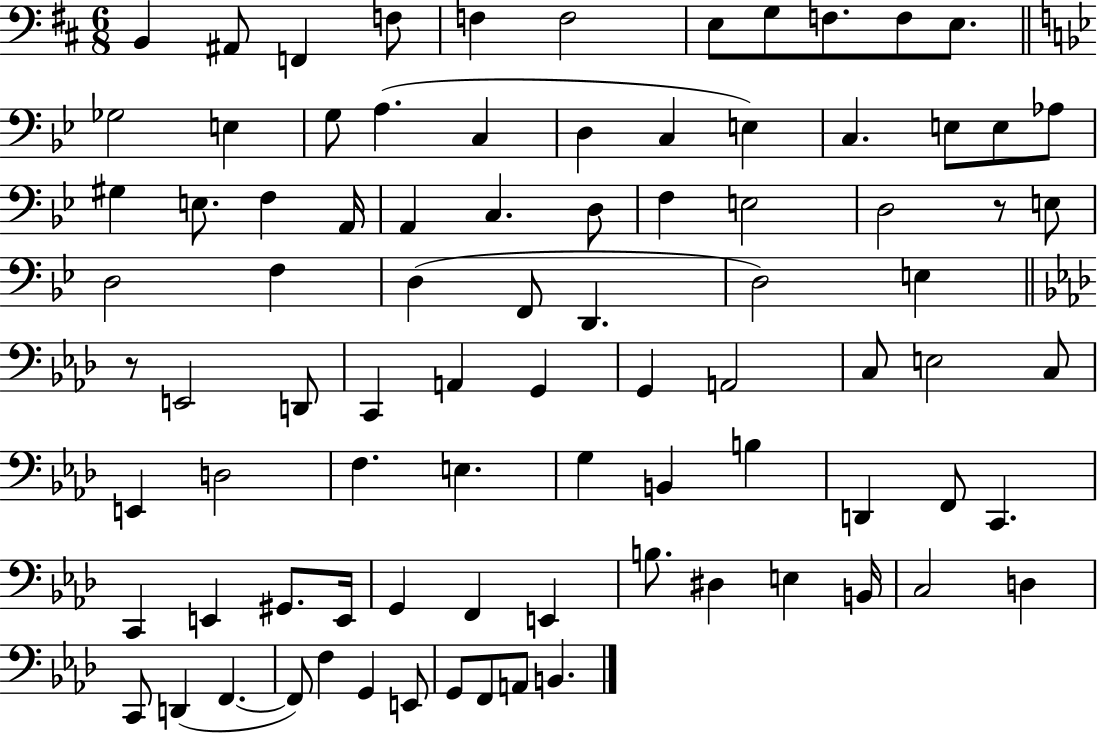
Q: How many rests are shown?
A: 2